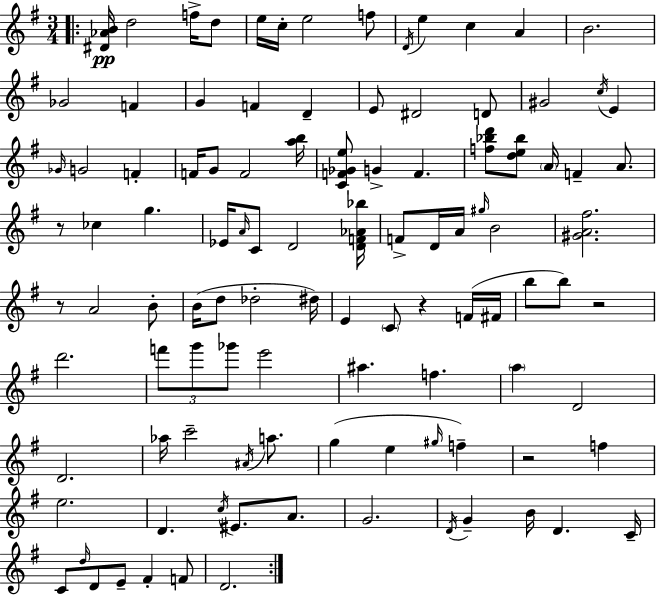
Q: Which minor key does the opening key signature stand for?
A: E minor